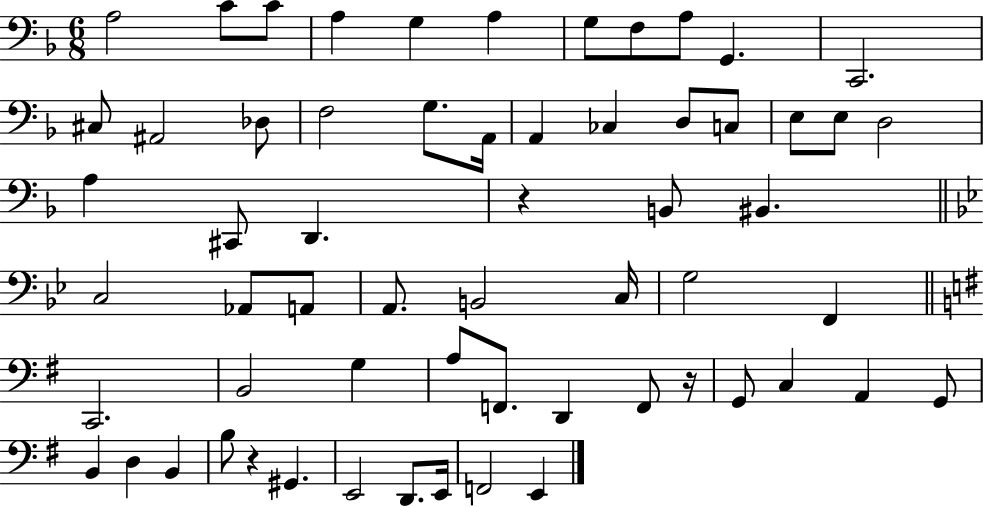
X:1
T:
M:6/8
L:1/8
K:F clef=bass
A,4 C C | A,2 G,2 A,2 | G, F, A, G,,3 | C,,6 |
^C, ^A,,4 _D, | F,4 G,3/2 A,,/2 | A,,2 _C,2 D, =C, | E, E, D,4 |
A,2 ^C,, D,,3 | z2 =B,, ^B,,3 ||
K:Bb clef=bass
C,4 _A,, =A,, | A,,3/2 =B,,4 C,/2 | G,4 F,,2 ||
K:G clef=bass
C,,6 | B,,4 G,2 | A, =F,,3/2 D,,2 =F,, z/2 | G,, C,2 A,,2 G,, |
B,,2 D,2 B,,2 | B, z2 ^G,,3 | E,,4 D,,3/2 E,,/2 | =F,,4 E,,2 |]